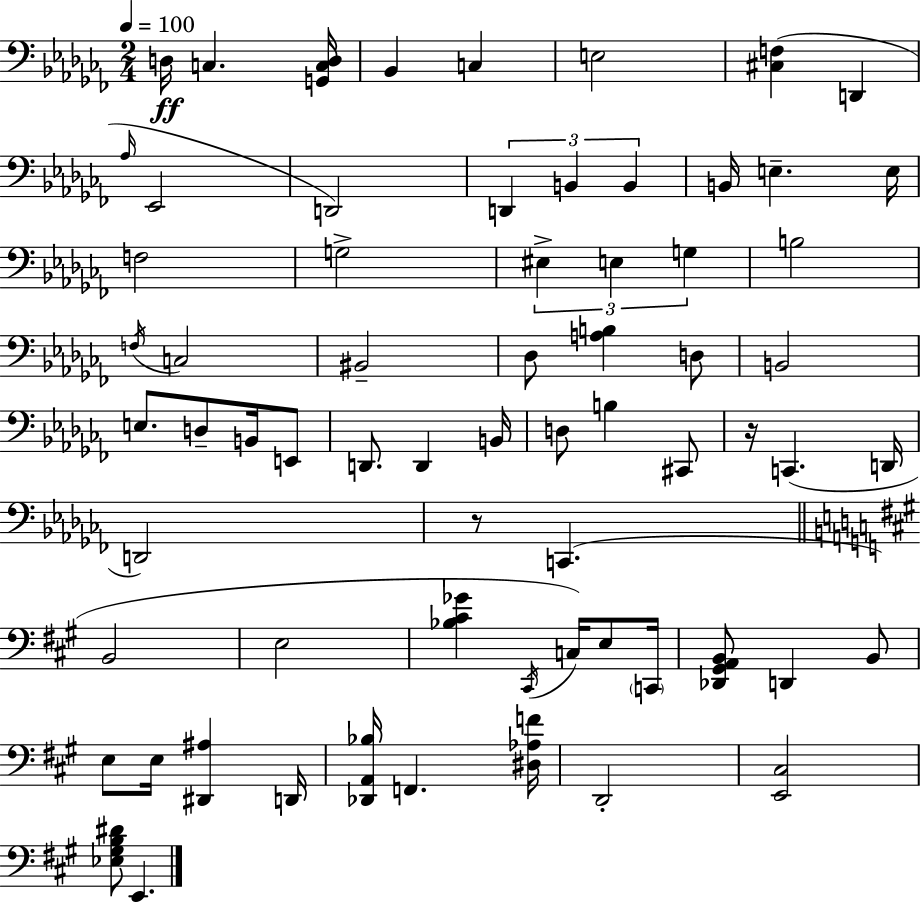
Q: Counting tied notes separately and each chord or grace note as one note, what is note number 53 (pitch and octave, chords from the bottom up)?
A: D2